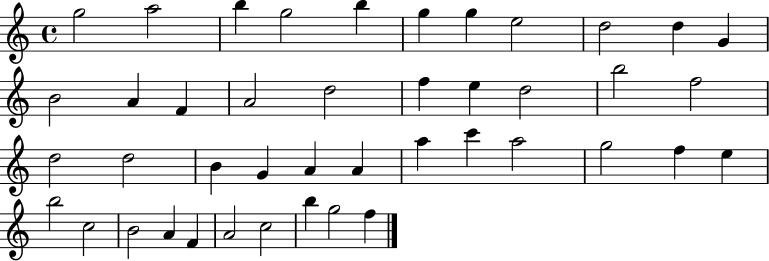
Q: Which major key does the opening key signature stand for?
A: C major